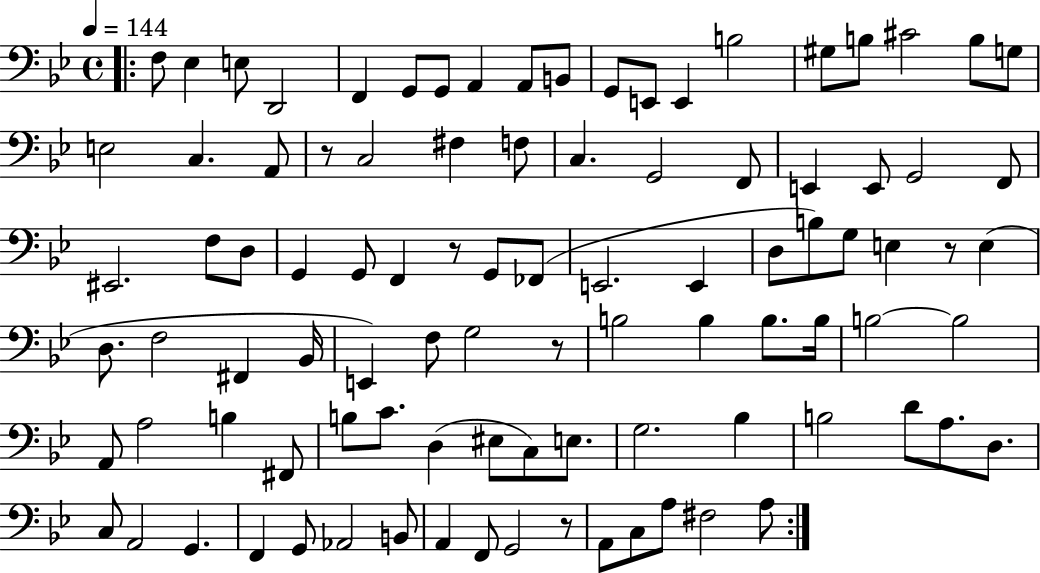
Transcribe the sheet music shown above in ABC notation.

X:1
T:
M:C
L:1/8
Q:1/4=144
K:Bb clef=bass
|: F, E,2 =E, D,,4 | F,,2 G,, G,, A,,2 A,, =B,, | G,, =E,, =E,,2 =B,4 | ^G, =B, ^C4 =B, =G, |
=E,4 C,3 A,, | z C,4 ^F,2 =F, | C,3 G,,4 F,, | =E,,2 =E,, G,,4 F,, |
^E,,6 F, D, | G,,2 G,, F,,2 z G,, (_F,, | =E,,6 =E,,2 | D, =B,) G, =E,2 z (=E,2 |
D,3/2 F,4 ^F,,2 B,,/2 | =E,,2) F, G,4 z | =B,4 =B,2 =B,3/2 =B,/2 | =B,4- =B,4 |
A,, A,4 =B,2 ^F,, | =B, C3/2 (D,2 ^E, C,) =E,3/2 | G,6 B,2 | =B,4 D A,3/2 D,3/2 |
C, A,,4 G,,3 | F,,2 G,, _A,,4 =B,, | A,,2 F,, G,,4 z | A,, C, A, ^F,4 A, :|